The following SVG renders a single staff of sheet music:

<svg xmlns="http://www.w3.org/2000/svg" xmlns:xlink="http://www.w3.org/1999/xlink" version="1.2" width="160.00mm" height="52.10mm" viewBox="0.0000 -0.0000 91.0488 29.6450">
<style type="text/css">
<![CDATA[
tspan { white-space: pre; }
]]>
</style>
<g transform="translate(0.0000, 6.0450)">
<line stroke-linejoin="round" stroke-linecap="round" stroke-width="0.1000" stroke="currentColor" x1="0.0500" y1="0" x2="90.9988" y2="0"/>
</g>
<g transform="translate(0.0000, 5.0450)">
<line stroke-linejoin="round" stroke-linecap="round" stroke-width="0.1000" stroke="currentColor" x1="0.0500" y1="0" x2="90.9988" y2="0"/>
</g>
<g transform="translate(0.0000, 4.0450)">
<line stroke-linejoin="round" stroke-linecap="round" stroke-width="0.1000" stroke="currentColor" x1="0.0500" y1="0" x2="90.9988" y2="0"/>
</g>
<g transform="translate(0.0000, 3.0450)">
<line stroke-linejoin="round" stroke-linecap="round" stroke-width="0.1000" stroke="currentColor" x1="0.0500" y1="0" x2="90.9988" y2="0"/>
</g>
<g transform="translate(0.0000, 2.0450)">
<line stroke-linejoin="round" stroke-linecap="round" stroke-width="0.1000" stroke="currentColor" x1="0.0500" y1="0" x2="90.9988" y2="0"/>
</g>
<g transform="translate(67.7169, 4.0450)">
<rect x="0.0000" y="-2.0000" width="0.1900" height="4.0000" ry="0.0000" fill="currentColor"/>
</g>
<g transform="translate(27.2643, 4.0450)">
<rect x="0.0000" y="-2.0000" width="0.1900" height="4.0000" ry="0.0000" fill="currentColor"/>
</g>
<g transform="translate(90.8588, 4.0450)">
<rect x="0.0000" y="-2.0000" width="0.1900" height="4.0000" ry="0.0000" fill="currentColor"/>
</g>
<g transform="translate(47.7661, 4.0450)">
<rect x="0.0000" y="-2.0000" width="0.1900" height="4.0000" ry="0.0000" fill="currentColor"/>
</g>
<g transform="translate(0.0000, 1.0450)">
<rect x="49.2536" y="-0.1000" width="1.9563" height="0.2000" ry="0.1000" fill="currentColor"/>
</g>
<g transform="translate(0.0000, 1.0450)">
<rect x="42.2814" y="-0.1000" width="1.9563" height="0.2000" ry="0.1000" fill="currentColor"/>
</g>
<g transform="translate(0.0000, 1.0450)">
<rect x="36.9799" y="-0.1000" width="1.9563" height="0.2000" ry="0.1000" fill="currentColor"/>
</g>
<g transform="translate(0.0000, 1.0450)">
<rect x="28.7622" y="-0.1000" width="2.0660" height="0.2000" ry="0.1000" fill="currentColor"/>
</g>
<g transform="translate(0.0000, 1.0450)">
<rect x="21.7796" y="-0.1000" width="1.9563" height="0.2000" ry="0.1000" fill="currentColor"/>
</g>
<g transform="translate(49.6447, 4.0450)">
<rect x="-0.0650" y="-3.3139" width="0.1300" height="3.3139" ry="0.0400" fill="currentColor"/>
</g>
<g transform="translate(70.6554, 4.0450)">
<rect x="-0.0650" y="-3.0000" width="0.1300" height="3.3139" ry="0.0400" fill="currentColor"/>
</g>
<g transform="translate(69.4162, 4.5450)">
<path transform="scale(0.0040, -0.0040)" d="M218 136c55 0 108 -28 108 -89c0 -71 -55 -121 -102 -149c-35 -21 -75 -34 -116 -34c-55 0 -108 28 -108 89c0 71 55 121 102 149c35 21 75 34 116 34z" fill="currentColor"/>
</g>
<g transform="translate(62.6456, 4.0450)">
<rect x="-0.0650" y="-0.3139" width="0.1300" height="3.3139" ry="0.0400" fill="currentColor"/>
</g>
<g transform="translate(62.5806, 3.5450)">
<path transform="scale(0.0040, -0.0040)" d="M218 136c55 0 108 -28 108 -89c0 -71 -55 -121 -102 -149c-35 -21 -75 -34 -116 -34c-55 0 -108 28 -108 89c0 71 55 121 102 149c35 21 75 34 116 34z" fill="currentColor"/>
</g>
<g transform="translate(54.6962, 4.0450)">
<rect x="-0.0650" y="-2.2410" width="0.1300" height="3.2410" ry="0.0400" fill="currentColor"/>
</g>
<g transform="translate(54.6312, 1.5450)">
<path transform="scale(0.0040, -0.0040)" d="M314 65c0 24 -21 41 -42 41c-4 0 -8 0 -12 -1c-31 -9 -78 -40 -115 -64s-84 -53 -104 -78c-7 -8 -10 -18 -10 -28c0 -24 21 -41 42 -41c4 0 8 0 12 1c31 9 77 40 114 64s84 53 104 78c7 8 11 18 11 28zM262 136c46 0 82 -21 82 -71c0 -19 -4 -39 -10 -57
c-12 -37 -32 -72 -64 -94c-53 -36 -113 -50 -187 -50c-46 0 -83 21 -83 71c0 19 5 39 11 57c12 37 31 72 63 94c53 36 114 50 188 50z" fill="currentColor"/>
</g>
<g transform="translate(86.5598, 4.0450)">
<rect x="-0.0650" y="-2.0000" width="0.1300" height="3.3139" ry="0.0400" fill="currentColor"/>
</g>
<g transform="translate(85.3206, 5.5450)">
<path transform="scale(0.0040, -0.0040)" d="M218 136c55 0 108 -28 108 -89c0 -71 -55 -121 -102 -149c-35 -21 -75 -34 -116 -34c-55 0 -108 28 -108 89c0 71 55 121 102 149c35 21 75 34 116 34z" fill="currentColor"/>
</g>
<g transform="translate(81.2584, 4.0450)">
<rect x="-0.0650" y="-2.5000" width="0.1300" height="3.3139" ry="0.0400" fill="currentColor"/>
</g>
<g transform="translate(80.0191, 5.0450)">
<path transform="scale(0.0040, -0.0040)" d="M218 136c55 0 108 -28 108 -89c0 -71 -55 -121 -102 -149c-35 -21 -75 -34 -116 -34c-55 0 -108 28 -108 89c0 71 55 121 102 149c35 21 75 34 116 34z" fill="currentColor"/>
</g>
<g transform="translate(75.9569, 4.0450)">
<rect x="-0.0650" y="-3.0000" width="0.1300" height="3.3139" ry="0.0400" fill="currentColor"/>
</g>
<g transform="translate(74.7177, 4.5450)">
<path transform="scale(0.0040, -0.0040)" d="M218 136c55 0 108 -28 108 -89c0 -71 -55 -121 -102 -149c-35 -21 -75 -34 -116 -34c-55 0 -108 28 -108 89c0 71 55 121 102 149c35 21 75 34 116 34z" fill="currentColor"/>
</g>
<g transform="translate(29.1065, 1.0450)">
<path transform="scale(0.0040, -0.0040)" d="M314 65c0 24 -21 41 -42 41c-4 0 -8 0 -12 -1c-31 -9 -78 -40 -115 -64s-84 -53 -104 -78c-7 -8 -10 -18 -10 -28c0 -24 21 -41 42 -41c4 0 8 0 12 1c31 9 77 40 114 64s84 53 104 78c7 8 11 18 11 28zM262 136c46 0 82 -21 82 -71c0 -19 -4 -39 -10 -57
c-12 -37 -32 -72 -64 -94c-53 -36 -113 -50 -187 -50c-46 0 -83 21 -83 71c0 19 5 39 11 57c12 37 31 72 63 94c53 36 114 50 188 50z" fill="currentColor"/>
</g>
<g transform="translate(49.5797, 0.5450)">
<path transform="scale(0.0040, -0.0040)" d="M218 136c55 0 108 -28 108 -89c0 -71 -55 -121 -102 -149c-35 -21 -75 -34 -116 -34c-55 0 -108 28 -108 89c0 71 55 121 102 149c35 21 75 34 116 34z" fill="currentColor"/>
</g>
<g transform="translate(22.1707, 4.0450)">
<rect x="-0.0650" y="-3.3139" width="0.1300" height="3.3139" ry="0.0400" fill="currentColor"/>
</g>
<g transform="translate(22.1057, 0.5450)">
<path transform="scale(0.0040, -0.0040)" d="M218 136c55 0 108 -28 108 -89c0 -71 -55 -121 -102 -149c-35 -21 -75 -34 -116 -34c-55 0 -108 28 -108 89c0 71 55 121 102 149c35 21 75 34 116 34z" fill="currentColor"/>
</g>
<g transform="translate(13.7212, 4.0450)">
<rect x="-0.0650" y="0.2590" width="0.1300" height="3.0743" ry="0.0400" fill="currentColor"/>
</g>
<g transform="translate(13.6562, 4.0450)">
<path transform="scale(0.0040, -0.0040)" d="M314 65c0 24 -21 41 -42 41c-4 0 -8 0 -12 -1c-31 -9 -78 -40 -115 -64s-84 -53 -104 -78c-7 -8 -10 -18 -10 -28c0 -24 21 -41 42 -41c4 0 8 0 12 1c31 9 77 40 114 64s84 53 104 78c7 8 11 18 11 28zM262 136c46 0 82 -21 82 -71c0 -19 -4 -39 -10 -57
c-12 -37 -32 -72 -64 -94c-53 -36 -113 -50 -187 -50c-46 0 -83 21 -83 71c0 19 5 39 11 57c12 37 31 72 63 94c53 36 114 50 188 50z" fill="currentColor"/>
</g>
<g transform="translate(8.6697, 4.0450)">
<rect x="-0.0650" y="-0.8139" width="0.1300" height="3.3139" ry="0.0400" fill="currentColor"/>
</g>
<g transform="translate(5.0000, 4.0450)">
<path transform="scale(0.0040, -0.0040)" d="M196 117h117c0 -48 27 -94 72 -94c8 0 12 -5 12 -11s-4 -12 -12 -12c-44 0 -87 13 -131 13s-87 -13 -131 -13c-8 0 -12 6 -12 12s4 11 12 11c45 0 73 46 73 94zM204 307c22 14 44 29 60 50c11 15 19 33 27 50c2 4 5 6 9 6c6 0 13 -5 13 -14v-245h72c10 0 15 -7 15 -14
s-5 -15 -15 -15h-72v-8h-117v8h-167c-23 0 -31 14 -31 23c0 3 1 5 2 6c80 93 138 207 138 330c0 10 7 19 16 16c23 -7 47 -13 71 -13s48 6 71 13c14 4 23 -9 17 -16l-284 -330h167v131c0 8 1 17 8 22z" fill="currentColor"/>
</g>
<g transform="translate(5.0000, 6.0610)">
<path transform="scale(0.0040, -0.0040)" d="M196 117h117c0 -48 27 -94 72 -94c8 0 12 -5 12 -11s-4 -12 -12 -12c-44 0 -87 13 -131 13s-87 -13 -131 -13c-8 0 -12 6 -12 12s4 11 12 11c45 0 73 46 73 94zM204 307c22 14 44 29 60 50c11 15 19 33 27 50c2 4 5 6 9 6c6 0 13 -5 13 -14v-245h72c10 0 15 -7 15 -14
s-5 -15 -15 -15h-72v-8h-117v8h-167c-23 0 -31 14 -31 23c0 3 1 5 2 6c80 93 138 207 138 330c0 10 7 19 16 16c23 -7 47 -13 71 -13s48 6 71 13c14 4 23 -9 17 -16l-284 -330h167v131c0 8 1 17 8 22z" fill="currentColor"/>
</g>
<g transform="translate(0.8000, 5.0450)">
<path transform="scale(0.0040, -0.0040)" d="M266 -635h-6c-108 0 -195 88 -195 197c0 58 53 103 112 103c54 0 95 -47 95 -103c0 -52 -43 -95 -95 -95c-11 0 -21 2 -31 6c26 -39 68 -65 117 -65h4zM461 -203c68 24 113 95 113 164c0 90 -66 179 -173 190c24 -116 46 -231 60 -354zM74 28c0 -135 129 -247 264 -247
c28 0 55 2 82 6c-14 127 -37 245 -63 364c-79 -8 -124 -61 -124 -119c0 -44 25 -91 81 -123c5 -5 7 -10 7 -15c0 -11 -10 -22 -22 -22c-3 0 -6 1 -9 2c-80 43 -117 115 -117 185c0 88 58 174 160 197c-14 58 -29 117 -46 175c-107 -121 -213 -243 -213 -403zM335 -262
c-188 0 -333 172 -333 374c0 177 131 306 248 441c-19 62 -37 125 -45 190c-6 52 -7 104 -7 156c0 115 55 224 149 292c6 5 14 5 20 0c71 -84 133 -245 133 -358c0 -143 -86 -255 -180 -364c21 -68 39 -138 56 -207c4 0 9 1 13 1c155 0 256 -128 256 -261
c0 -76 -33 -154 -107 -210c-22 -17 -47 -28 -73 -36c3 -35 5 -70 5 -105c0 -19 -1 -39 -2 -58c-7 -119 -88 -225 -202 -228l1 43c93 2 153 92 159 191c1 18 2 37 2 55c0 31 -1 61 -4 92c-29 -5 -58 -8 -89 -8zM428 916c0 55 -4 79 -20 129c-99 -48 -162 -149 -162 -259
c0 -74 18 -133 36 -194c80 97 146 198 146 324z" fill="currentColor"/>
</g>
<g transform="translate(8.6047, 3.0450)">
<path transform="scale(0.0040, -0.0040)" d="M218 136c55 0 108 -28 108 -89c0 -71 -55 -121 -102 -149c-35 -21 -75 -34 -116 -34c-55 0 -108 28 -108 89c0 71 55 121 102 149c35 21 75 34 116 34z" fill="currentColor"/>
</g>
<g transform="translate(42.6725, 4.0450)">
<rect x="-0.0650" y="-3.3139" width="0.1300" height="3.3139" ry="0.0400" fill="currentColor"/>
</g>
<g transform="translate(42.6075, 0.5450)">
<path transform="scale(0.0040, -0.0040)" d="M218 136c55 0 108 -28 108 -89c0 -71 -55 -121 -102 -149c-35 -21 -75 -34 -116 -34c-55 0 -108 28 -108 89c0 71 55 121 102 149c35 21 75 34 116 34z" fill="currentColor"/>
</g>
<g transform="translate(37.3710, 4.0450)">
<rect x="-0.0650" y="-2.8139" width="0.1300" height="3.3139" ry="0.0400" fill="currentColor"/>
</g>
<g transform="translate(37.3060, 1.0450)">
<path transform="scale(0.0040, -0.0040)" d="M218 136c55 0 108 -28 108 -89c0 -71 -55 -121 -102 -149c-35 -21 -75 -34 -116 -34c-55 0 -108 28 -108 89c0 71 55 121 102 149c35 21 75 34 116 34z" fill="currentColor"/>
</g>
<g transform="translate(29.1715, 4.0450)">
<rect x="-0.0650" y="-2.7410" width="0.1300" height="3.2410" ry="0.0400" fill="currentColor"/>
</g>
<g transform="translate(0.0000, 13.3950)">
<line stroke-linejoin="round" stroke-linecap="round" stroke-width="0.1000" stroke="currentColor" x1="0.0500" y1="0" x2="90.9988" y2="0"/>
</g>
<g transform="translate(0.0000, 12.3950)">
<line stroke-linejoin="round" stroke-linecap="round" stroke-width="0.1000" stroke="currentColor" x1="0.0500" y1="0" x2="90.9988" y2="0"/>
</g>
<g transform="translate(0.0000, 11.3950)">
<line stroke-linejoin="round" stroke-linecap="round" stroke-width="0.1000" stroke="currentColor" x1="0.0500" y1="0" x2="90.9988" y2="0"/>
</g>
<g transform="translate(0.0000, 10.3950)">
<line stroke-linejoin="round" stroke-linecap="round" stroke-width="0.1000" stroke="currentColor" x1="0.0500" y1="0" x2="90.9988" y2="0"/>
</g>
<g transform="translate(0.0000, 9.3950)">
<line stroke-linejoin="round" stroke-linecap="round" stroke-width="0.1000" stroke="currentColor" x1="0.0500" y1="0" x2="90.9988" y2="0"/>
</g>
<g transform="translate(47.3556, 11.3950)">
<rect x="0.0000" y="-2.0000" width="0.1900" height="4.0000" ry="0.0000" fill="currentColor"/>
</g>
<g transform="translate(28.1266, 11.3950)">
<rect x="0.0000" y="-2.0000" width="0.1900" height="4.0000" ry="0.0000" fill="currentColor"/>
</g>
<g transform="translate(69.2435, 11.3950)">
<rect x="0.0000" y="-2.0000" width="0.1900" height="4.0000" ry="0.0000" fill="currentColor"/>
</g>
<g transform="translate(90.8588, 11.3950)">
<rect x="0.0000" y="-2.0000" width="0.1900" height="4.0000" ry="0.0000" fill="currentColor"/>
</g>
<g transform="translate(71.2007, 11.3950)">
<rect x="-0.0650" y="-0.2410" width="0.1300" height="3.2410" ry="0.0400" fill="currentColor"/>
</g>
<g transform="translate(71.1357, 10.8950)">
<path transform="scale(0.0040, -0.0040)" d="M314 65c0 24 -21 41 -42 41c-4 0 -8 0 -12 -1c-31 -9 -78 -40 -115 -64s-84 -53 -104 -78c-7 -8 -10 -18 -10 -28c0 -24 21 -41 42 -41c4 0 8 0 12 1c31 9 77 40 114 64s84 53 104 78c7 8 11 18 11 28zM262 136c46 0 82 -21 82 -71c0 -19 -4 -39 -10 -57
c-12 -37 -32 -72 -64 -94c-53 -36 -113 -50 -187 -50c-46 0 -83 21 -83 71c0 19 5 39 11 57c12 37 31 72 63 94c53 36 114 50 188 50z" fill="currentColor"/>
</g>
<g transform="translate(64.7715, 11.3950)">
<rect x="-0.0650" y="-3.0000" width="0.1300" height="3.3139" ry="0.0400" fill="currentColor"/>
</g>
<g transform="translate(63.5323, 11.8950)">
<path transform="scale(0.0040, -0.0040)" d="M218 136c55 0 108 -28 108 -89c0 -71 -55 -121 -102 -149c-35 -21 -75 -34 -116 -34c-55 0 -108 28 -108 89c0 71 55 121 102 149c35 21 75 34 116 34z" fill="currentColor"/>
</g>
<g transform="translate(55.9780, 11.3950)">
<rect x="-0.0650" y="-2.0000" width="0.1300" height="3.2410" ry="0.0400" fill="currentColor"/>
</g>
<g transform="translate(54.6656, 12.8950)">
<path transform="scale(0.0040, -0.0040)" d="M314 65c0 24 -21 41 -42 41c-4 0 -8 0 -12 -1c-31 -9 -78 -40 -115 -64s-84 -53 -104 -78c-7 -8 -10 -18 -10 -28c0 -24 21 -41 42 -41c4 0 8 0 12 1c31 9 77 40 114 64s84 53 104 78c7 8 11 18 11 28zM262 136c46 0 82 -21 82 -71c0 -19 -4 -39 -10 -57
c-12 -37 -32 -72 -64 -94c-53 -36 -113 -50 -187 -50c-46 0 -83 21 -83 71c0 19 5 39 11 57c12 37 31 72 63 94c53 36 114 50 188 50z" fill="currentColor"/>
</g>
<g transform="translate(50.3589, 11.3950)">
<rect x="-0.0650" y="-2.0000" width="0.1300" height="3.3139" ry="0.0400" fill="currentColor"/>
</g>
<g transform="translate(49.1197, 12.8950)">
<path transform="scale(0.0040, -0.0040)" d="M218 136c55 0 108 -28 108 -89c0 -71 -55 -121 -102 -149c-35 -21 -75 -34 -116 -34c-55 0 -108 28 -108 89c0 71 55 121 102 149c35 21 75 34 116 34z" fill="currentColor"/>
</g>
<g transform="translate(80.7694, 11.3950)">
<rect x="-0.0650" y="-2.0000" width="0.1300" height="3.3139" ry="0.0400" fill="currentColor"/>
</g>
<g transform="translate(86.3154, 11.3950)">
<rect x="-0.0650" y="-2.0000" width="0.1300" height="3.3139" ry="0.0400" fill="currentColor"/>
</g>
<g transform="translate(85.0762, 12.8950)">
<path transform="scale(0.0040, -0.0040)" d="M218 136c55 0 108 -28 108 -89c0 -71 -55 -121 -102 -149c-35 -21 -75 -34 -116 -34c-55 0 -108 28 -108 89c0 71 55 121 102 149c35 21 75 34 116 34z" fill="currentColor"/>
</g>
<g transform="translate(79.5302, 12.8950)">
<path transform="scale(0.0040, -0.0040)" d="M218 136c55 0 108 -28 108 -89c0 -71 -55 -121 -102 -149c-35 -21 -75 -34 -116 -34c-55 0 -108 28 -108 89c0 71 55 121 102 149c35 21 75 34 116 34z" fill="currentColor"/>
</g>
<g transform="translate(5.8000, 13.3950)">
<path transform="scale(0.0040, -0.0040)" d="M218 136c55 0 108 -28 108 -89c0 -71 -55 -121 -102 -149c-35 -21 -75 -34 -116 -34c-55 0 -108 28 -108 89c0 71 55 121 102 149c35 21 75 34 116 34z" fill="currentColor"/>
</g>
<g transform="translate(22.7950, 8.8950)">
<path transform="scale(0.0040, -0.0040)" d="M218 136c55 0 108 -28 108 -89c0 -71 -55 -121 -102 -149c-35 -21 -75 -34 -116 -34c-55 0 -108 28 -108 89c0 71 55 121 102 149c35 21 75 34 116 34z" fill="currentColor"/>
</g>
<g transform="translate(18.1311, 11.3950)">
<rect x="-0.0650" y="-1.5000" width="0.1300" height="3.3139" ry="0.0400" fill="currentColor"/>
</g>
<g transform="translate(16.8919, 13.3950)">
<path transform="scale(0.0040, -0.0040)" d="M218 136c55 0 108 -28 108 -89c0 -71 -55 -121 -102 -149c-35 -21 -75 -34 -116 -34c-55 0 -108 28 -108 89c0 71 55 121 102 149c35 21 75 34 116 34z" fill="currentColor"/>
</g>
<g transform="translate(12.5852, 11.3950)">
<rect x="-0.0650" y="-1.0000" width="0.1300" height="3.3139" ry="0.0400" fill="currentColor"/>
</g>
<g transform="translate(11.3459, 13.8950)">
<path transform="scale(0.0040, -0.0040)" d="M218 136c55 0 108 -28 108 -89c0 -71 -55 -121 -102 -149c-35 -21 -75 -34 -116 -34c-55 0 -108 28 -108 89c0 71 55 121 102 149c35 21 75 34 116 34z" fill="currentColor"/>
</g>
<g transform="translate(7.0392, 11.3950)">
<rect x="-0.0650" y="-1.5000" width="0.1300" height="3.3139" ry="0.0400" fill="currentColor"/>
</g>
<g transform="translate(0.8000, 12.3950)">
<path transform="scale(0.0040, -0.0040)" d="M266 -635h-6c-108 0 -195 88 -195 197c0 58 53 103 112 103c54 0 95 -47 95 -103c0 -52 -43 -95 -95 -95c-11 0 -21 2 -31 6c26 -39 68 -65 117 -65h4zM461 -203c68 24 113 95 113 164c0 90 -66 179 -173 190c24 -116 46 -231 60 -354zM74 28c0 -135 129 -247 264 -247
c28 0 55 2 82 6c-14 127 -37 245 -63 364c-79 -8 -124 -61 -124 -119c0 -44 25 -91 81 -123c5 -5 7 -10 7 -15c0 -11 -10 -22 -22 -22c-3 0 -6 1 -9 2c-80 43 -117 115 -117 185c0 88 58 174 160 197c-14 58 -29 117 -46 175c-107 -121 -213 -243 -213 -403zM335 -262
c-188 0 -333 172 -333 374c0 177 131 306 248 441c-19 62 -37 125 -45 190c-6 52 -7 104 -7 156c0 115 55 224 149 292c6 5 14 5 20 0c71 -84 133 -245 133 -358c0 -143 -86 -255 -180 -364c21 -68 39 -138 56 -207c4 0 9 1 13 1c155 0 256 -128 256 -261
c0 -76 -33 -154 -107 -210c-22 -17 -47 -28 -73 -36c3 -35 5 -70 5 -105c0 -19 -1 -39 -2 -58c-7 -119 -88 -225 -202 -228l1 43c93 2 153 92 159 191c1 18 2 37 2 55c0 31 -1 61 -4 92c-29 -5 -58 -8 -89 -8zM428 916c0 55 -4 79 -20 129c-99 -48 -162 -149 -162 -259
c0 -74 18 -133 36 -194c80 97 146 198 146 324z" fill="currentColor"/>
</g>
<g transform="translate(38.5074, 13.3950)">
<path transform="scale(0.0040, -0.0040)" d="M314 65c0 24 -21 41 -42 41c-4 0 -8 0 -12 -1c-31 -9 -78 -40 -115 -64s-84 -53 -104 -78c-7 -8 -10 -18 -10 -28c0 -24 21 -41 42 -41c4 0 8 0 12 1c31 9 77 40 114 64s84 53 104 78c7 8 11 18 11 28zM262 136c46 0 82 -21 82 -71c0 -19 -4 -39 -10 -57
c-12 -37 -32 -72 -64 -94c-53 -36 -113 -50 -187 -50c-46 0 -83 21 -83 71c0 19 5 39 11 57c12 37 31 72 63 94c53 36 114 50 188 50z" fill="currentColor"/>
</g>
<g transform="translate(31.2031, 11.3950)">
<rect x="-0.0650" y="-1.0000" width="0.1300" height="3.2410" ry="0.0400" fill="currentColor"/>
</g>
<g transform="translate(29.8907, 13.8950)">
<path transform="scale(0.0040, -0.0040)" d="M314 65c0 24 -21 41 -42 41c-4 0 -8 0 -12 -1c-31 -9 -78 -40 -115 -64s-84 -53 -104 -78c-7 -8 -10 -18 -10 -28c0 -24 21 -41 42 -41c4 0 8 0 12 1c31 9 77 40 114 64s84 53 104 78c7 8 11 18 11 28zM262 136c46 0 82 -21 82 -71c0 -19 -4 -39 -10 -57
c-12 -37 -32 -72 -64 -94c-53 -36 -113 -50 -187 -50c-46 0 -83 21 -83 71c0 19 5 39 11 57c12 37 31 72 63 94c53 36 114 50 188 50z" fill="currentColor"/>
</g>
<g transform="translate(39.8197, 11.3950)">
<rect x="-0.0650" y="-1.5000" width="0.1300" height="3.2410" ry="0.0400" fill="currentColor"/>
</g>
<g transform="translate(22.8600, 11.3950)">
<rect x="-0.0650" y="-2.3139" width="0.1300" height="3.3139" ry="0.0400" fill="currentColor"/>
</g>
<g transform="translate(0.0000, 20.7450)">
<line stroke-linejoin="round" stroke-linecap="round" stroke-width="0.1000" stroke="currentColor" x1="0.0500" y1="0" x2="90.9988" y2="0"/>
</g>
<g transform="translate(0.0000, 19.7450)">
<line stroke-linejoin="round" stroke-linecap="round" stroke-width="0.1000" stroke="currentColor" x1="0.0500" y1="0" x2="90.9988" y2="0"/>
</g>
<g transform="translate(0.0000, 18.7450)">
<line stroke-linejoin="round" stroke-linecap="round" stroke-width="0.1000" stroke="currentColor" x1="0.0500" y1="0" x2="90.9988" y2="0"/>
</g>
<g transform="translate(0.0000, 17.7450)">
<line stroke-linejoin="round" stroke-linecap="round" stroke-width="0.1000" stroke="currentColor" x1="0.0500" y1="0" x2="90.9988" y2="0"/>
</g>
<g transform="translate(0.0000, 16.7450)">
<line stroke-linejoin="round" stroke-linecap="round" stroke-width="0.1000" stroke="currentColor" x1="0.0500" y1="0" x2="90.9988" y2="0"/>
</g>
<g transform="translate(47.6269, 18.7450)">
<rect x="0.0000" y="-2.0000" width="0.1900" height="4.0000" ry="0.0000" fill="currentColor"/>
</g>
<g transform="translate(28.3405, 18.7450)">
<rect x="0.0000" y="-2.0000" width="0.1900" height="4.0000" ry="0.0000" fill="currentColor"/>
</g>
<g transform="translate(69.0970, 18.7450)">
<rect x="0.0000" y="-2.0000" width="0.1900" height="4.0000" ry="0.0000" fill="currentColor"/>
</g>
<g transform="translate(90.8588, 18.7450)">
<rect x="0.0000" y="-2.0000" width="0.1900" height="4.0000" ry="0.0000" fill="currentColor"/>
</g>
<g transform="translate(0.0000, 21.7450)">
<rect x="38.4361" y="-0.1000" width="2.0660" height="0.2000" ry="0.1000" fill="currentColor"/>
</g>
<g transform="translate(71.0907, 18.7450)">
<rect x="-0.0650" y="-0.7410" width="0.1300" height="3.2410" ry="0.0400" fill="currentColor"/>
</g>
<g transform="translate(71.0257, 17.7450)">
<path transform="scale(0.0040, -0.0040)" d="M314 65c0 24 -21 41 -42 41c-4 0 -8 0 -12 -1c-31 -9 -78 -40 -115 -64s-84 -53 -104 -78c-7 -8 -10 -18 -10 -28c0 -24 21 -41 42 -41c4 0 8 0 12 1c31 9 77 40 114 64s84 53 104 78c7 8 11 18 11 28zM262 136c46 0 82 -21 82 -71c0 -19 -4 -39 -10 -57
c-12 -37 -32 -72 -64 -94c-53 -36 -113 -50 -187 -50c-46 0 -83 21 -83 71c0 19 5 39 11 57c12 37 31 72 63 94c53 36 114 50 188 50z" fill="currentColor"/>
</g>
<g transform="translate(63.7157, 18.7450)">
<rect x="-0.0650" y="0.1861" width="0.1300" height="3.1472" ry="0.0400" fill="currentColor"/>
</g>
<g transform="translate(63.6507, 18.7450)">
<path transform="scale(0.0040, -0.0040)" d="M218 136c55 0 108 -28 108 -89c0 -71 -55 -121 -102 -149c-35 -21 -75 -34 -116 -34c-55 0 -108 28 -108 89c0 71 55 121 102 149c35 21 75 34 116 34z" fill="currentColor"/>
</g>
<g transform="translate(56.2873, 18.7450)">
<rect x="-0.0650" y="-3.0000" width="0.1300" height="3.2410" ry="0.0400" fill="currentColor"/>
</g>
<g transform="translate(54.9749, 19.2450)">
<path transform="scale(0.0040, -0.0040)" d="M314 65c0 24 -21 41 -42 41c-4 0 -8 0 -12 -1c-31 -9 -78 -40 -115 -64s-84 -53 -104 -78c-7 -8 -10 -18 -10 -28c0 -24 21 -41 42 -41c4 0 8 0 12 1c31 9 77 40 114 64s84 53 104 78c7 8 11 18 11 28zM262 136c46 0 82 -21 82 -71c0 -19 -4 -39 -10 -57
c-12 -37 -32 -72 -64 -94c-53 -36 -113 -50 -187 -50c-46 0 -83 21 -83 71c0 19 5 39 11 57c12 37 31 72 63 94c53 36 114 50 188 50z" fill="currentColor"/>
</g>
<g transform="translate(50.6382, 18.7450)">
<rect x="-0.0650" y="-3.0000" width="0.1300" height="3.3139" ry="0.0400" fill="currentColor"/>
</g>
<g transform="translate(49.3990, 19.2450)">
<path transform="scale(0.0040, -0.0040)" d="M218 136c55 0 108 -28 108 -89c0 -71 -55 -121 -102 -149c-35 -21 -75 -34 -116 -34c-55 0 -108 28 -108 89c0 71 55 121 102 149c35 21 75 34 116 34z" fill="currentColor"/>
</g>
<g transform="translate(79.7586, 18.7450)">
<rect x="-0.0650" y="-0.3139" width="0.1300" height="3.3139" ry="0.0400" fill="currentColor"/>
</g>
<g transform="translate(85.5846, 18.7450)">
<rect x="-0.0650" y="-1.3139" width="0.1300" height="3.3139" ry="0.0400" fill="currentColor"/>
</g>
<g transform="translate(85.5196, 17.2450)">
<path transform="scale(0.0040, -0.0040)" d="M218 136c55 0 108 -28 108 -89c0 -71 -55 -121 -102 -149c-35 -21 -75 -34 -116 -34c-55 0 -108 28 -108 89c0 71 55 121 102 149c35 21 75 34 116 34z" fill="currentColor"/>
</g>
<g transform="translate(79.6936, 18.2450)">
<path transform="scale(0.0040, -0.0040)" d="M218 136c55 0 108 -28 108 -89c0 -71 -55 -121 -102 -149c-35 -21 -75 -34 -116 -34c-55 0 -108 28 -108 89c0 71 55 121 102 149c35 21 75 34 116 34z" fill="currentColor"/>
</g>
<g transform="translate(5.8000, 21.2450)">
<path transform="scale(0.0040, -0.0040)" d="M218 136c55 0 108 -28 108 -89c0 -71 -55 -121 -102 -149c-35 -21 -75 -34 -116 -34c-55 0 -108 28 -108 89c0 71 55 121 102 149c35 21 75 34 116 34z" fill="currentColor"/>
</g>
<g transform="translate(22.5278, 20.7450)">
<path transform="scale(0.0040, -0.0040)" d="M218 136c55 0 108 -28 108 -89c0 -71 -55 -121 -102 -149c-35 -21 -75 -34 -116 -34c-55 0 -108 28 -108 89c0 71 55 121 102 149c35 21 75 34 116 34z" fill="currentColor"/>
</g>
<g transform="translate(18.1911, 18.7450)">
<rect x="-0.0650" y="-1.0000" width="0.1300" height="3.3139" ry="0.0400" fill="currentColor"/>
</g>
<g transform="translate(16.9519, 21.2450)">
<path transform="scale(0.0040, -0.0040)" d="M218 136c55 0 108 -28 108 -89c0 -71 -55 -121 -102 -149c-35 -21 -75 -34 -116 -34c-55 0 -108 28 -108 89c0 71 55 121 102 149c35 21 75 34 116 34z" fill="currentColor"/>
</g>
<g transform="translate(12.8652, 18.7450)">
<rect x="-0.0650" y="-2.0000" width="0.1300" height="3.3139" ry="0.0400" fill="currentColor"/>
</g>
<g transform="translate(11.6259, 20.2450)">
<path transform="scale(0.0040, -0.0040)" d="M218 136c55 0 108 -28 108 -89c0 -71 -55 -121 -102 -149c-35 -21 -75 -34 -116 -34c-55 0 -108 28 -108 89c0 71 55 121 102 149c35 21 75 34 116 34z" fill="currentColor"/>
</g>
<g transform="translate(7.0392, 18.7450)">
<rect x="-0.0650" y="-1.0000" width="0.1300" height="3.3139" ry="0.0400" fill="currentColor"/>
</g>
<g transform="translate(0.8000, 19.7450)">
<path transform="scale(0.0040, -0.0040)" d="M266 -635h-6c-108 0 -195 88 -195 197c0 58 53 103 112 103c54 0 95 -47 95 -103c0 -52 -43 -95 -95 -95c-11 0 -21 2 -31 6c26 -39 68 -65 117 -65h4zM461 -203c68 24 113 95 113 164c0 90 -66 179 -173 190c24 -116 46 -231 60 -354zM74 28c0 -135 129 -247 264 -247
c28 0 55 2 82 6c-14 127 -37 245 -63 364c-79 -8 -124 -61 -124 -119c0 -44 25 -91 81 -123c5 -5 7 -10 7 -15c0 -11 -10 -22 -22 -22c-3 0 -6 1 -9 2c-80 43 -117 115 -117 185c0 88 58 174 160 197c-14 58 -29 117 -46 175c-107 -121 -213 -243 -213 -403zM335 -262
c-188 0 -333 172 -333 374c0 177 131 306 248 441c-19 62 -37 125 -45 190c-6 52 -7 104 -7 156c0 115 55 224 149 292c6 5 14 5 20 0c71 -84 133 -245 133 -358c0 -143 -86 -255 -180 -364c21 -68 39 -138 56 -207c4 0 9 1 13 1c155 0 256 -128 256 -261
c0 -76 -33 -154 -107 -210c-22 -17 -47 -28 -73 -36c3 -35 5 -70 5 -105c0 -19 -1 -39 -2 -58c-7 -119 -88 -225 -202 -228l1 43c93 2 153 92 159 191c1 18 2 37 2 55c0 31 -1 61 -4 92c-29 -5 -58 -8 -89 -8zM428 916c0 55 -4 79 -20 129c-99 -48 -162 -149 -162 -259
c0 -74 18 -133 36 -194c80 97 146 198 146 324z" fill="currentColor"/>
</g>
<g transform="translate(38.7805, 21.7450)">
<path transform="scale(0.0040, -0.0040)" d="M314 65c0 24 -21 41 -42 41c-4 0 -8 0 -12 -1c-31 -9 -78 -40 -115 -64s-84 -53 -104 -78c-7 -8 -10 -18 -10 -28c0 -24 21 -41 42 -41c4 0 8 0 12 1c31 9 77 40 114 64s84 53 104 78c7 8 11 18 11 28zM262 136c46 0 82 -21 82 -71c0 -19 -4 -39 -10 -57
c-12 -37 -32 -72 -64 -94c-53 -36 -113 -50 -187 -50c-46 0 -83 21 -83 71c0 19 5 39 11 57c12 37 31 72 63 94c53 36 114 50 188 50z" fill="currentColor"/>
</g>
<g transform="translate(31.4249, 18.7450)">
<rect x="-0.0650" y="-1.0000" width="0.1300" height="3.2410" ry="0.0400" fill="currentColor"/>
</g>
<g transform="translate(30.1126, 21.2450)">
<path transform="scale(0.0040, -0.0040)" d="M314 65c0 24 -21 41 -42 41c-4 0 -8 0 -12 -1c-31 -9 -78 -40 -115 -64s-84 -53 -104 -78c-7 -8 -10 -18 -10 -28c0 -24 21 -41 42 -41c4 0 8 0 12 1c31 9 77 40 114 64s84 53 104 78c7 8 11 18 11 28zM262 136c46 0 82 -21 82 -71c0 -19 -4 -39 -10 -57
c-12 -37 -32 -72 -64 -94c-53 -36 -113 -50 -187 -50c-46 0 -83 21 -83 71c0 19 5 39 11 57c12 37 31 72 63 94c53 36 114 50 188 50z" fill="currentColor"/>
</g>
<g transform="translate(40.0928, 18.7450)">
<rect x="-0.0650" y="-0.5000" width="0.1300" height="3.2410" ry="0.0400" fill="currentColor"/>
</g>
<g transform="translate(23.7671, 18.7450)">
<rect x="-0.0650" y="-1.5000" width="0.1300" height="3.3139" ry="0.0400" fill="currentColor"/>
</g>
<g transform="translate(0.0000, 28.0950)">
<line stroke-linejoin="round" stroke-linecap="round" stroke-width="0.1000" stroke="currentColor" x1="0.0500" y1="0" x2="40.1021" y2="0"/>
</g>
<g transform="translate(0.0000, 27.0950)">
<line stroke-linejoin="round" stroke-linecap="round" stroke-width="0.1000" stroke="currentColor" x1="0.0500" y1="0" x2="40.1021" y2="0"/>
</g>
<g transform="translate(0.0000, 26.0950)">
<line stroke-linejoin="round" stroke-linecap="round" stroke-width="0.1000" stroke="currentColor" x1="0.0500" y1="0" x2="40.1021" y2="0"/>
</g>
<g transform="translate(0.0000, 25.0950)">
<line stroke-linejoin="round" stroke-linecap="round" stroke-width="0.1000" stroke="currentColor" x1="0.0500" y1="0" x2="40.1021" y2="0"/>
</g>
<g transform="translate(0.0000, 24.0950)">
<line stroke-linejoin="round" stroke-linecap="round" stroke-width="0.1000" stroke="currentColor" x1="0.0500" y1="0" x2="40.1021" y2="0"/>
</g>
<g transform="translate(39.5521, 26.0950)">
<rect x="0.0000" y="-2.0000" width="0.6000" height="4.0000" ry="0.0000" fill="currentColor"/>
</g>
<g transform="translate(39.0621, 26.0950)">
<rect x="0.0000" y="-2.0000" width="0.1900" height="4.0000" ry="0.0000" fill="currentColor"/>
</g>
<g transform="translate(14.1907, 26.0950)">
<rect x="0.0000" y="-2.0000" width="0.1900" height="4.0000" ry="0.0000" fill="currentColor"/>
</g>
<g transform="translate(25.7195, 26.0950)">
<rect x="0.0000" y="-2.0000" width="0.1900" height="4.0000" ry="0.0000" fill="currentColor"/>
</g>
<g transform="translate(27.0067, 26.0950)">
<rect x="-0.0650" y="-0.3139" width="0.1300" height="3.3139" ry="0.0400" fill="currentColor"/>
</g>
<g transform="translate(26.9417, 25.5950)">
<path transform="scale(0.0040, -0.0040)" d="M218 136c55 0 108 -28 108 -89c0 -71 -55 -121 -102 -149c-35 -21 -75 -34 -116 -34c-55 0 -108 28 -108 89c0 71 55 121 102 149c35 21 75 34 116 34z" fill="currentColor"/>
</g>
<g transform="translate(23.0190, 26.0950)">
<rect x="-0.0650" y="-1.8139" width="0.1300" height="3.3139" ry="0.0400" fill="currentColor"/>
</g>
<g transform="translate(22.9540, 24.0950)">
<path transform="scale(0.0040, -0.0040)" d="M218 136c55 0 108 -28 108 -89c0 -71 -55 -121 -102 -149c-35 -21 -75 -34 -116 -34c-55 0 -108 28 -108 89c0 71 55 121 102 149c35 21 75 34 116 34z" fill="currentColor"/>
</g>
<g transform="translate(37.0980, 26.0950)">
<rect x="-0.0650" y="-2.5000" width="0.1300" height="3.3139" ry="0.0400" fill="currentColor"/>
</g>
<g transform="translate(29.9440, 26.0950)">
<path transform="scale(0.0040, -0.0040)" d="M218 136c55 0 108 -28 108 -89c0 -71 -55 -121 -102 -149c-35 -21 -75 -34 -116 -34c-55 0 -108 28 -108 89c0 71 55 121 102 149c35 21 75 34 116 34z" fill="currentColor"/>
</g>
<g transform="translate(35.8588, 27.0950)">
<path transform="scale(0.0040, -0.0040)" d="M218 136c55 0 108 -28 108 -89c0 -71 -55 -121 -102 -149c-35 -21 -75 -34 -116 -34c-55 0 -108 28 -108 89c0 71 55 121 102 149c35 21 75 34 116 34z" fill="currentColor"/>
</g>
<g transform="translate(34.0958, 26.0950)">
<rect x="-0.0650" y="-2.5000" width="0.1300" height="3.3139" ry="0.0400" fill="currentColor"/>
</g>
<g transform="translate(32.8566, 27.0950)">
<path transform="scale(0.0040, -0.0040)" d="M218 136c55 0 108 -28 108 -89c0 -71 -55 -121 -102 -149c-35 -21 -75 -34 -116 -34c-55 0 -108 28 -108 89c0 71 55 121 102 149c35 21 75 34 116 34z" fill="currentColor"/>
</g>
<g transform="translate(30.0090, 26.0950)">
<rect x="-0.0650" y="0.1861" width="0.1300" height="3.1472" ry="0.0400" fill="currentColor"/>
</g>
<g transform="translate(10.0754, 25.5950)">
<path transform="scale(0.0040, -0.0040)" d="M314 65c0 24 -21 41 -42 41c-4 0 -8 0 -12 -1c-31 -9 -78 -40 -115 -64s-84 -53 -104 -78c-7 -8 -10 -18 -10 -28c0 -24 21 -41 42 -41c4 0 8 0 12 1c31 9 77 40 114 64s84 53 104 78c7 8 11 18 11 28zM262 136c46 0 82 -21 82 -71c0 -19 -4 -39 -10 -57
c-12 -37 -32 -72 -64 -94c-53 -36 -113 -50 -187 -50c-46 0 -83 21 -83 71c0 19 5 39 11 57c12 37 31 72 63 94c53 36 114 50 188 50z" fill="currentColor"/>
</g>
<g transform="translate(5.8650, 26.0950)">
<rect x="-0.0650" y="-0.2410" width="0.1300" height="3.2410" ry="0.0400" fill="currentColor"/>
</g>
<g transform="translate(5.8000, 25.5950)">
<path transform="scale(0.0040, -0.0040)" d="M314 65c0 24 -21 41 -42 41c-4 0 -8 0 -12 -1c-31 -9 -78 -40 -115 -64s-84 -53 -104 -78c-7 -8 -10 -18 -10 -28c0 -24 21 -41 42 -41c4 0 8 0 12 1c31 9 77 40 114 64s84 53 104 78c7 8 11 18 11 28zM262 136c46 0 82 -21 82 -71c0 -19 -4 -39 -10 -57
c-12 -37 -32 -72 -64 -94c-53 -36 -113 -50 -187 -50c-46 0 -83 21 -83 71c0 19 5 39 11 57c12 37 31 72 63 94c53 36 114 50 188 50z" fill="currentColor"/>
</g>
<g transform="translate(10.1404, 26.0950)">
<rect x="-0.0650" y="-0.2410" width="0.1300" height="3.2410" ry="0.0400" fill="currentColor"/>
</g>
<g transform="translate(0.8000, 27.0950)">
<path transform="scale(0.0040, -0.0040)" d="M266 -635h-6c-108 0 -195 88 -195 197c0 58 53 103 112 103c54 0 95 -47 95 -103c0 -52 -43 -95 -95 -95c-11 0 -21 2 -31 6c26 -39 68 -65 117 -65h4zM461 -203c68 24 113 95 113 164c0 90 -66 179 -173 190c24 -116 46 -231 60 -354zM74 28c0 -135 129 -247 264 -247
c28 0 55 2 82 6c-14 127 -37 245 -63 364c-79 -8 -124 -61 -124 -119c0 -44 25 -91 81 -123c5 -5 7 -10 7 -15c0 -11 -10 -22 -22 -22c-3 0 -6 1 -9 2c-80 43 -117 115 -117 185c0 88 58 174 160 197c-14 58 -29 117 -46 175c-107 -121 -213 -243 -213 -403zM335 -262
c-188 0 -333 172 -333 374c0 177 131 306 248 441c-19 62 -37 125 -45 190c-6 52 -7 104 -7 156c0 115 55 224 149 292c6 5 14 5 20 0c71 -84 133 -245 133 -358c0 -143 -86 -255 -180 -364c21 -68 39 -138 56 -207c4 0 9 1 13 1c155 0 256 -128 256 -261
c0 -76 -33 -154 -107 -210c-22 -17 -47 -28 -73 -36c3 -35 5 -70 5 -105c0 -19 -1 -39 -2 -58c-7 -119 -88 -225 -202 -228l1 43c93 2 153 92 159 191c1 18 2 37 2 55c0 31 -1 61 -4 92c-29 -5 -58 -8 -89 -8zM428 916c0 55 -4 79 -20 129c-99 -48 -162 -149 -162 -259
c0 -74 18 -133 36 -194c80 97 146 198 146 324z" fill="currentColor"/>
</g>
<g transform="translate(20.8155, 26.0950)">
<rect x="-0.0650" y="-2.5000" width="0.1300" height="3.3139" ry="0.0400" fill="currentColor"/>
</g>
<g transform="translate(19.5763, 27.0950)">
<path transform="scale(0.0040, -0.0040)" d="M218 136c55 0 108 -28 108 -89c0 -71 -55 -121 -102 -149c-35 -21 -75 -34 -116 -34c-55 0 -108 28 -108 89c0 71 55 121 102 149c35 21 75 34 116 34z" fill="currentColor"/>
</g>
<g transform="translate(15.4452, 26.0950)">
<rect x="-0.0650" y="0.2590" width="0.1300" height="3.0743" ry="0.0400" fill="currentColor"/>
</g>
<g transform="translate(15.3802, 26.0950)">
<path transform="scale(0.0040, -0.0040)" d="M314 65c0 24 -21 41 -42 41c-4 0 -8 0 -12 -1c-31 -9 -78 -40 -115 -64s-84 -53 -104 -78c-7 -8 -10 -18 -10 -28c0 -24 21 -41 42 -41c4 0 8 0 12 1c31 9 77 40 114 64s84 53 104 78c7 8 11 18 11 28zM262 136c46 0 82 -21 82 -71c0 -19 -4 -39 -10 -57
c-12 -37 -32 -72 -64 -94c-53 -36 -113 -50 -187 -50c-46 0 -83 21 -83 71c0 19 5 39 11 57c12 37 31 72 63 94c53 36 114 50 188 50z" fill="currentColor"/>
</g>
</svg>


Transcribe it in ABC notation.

X:1
T:
M:4/4
L:1/8
K:C
d2 B4 b2 | a4 a2 b2 | b2 g4 c2 | A2 A2 G2 F2 |
E2 D2 E2 g2 | D4 E4 | F2 F4 A2 | c4 F2 F2 |
D2 F2 D2 E2 | D4 C4 | A2 A4 B2 | d4 c2 e2 |
c4 c4 | B4 G2 f2 | c2 B2 G2 G2 |]